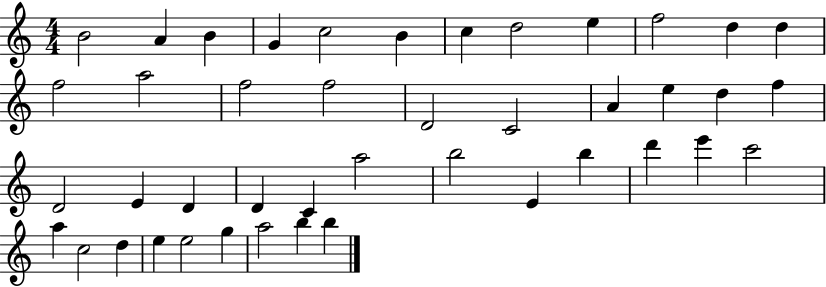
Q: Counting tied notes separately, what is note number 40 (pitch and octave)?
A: G5